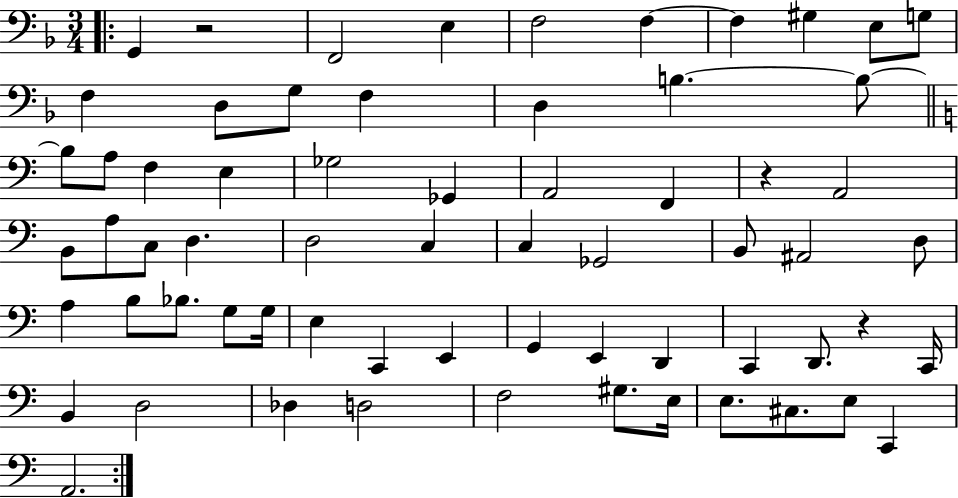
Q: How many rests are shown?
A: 3